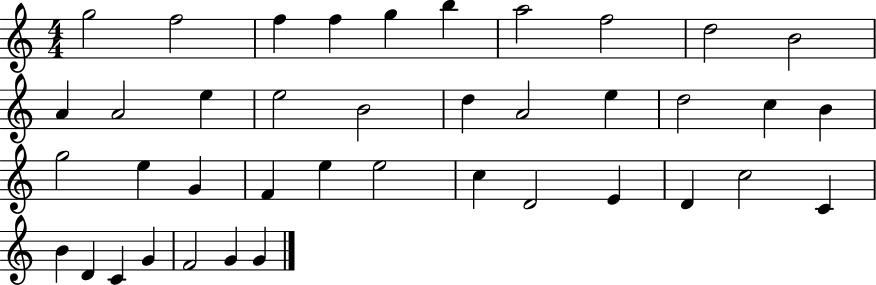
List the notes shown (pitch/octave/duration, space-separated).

G5/h F5/h F5/q F5/q G5/q B5/q A5/h F5/h D5/h B4/h A4/q A4/h E5/q E5/h B4/h D5/q A4/h E5/q D5/h C5/q B4/q G5/h E5/q G4/q F4/q E5/q E5/h C5/q D4/h E4/q D4/q C5/h C4/q B4/q D4/q C4/q G4/q F4/h G4/q G4/q